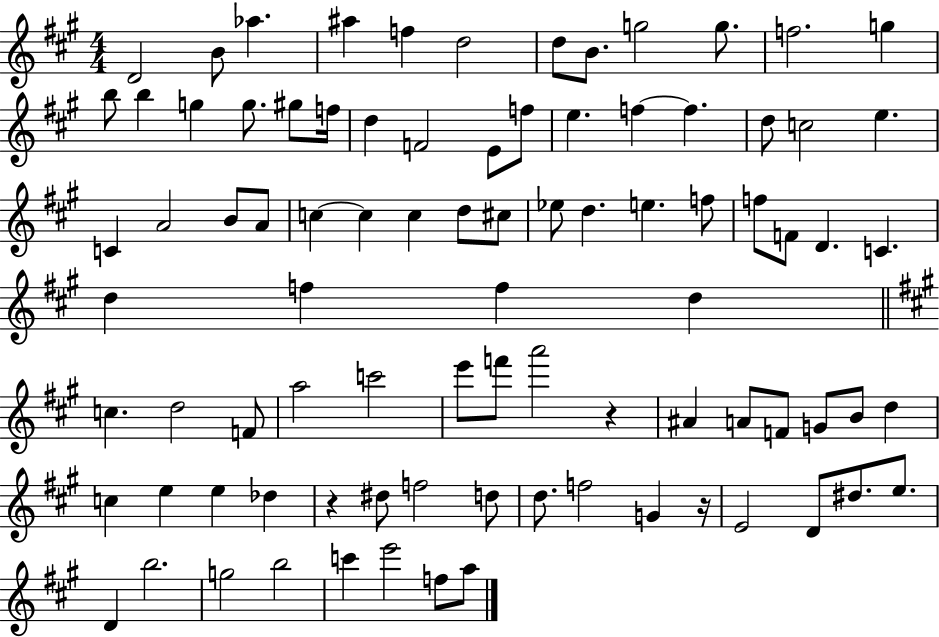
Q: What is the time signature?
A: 4/4